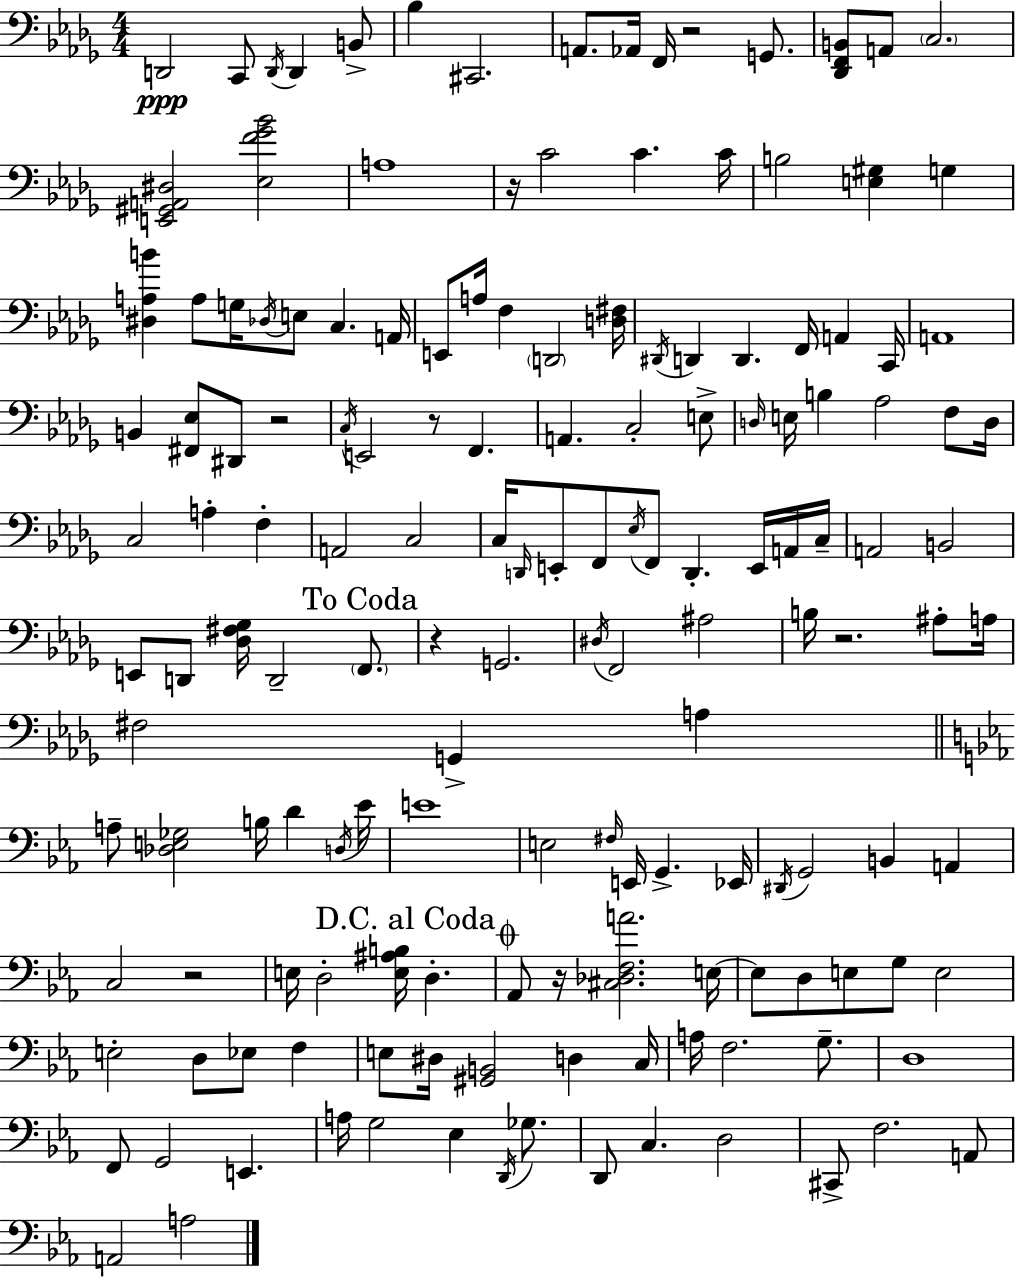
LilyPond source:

{
  \clef bass
  \numericTimeSignature
  \time 4/4
  \key bes \minor
  d,2\ppp c,8 \acciaccatura { d,16 } d,4 b,8-> | bes4 cis,2. | a,8. aes,16 f,16 r2 g,8. | <des, f, b,>8 a,8 \parenthesize c2. | \break <e, gis, a, dis>2 <ees f' ges' bes'>2 | a1 | r16 c'2 c'4. c'16 | b2 <e gis>4 g4 | \break <dis a b'>4 a8 g16 \acciaccatura { des16 } e8 c4. a,16 | e,8 a16 f4 \parenthesize d,2 <d fis>16 | \acciaccatura { dis,16 } d,4 d,4. f,16 a,4 c,16 | a,1 | \break b,4 <fis, ees>8 dis,8 r2 | \acciaccatura { c16 } e,2 r8 f,4. | a,4. c2-. e8-> | \grace { d16 } e16 b4 aes2 f8 d16 | \break c2 a4-. f4-. | a,2 c2 | c16 \grace { d,16 } e,8-. f,8 \acciaccatura { ees16 } f,8 d,4.-. e,16 a,16 c16-- | a,2 b,2 | \break e,8 d,8 <des fis ges>16 d,2-- \parenthesize f,8. | \once \override Score.RehearsalMark.break-visibility = #begin-of-line-invisible \once \override Score.RehearsalMark.self-alignment-X = #RIGHT \mark "To Coda" r4 g,2. | \acciaccatura { dis16 } f,2 ais2 | b16 r2. ais8-. a16 | \break fis2 g,4-> a4 | \bar "||" \break \key c \minor a8-- <des e ges>2 b16 d'4 \acciaccatura { d16 } ees'16 | e'1 | e2 \grace { fis16 } e,16 g,4.-> ees,16 | \acciaccatura { dis,16 } g,2 b,4 a,4 | \break c2 r2 | e16 d2-. <e ais b>16 d4.-. | \once \override Score.RehearsalMark.break-visibility = #begin-of-line-invisible \once \override Score.RehearsalMark.self-alignment-X = #RIGHT \mark "D.C. al Coda" <>^\markup { \musicglyph "scripts.coda" } aes,8 r16 <cis des f a'>2. e16~ | e8 d8 e8 g8 e2 | \break e2-. d8 ees8 f4 | e8 dis16 <gis, b,>2 d4 c16 | a16 f2. g8.-- | d1 | \break f,8 g,2 e,4. | a16 g2 ees4 \acciaccatura { d,16 } ges8. | d,8 c4. d2 | cis,8-> f2. a,8 | \break a,2 a2 | \bar "|."
}